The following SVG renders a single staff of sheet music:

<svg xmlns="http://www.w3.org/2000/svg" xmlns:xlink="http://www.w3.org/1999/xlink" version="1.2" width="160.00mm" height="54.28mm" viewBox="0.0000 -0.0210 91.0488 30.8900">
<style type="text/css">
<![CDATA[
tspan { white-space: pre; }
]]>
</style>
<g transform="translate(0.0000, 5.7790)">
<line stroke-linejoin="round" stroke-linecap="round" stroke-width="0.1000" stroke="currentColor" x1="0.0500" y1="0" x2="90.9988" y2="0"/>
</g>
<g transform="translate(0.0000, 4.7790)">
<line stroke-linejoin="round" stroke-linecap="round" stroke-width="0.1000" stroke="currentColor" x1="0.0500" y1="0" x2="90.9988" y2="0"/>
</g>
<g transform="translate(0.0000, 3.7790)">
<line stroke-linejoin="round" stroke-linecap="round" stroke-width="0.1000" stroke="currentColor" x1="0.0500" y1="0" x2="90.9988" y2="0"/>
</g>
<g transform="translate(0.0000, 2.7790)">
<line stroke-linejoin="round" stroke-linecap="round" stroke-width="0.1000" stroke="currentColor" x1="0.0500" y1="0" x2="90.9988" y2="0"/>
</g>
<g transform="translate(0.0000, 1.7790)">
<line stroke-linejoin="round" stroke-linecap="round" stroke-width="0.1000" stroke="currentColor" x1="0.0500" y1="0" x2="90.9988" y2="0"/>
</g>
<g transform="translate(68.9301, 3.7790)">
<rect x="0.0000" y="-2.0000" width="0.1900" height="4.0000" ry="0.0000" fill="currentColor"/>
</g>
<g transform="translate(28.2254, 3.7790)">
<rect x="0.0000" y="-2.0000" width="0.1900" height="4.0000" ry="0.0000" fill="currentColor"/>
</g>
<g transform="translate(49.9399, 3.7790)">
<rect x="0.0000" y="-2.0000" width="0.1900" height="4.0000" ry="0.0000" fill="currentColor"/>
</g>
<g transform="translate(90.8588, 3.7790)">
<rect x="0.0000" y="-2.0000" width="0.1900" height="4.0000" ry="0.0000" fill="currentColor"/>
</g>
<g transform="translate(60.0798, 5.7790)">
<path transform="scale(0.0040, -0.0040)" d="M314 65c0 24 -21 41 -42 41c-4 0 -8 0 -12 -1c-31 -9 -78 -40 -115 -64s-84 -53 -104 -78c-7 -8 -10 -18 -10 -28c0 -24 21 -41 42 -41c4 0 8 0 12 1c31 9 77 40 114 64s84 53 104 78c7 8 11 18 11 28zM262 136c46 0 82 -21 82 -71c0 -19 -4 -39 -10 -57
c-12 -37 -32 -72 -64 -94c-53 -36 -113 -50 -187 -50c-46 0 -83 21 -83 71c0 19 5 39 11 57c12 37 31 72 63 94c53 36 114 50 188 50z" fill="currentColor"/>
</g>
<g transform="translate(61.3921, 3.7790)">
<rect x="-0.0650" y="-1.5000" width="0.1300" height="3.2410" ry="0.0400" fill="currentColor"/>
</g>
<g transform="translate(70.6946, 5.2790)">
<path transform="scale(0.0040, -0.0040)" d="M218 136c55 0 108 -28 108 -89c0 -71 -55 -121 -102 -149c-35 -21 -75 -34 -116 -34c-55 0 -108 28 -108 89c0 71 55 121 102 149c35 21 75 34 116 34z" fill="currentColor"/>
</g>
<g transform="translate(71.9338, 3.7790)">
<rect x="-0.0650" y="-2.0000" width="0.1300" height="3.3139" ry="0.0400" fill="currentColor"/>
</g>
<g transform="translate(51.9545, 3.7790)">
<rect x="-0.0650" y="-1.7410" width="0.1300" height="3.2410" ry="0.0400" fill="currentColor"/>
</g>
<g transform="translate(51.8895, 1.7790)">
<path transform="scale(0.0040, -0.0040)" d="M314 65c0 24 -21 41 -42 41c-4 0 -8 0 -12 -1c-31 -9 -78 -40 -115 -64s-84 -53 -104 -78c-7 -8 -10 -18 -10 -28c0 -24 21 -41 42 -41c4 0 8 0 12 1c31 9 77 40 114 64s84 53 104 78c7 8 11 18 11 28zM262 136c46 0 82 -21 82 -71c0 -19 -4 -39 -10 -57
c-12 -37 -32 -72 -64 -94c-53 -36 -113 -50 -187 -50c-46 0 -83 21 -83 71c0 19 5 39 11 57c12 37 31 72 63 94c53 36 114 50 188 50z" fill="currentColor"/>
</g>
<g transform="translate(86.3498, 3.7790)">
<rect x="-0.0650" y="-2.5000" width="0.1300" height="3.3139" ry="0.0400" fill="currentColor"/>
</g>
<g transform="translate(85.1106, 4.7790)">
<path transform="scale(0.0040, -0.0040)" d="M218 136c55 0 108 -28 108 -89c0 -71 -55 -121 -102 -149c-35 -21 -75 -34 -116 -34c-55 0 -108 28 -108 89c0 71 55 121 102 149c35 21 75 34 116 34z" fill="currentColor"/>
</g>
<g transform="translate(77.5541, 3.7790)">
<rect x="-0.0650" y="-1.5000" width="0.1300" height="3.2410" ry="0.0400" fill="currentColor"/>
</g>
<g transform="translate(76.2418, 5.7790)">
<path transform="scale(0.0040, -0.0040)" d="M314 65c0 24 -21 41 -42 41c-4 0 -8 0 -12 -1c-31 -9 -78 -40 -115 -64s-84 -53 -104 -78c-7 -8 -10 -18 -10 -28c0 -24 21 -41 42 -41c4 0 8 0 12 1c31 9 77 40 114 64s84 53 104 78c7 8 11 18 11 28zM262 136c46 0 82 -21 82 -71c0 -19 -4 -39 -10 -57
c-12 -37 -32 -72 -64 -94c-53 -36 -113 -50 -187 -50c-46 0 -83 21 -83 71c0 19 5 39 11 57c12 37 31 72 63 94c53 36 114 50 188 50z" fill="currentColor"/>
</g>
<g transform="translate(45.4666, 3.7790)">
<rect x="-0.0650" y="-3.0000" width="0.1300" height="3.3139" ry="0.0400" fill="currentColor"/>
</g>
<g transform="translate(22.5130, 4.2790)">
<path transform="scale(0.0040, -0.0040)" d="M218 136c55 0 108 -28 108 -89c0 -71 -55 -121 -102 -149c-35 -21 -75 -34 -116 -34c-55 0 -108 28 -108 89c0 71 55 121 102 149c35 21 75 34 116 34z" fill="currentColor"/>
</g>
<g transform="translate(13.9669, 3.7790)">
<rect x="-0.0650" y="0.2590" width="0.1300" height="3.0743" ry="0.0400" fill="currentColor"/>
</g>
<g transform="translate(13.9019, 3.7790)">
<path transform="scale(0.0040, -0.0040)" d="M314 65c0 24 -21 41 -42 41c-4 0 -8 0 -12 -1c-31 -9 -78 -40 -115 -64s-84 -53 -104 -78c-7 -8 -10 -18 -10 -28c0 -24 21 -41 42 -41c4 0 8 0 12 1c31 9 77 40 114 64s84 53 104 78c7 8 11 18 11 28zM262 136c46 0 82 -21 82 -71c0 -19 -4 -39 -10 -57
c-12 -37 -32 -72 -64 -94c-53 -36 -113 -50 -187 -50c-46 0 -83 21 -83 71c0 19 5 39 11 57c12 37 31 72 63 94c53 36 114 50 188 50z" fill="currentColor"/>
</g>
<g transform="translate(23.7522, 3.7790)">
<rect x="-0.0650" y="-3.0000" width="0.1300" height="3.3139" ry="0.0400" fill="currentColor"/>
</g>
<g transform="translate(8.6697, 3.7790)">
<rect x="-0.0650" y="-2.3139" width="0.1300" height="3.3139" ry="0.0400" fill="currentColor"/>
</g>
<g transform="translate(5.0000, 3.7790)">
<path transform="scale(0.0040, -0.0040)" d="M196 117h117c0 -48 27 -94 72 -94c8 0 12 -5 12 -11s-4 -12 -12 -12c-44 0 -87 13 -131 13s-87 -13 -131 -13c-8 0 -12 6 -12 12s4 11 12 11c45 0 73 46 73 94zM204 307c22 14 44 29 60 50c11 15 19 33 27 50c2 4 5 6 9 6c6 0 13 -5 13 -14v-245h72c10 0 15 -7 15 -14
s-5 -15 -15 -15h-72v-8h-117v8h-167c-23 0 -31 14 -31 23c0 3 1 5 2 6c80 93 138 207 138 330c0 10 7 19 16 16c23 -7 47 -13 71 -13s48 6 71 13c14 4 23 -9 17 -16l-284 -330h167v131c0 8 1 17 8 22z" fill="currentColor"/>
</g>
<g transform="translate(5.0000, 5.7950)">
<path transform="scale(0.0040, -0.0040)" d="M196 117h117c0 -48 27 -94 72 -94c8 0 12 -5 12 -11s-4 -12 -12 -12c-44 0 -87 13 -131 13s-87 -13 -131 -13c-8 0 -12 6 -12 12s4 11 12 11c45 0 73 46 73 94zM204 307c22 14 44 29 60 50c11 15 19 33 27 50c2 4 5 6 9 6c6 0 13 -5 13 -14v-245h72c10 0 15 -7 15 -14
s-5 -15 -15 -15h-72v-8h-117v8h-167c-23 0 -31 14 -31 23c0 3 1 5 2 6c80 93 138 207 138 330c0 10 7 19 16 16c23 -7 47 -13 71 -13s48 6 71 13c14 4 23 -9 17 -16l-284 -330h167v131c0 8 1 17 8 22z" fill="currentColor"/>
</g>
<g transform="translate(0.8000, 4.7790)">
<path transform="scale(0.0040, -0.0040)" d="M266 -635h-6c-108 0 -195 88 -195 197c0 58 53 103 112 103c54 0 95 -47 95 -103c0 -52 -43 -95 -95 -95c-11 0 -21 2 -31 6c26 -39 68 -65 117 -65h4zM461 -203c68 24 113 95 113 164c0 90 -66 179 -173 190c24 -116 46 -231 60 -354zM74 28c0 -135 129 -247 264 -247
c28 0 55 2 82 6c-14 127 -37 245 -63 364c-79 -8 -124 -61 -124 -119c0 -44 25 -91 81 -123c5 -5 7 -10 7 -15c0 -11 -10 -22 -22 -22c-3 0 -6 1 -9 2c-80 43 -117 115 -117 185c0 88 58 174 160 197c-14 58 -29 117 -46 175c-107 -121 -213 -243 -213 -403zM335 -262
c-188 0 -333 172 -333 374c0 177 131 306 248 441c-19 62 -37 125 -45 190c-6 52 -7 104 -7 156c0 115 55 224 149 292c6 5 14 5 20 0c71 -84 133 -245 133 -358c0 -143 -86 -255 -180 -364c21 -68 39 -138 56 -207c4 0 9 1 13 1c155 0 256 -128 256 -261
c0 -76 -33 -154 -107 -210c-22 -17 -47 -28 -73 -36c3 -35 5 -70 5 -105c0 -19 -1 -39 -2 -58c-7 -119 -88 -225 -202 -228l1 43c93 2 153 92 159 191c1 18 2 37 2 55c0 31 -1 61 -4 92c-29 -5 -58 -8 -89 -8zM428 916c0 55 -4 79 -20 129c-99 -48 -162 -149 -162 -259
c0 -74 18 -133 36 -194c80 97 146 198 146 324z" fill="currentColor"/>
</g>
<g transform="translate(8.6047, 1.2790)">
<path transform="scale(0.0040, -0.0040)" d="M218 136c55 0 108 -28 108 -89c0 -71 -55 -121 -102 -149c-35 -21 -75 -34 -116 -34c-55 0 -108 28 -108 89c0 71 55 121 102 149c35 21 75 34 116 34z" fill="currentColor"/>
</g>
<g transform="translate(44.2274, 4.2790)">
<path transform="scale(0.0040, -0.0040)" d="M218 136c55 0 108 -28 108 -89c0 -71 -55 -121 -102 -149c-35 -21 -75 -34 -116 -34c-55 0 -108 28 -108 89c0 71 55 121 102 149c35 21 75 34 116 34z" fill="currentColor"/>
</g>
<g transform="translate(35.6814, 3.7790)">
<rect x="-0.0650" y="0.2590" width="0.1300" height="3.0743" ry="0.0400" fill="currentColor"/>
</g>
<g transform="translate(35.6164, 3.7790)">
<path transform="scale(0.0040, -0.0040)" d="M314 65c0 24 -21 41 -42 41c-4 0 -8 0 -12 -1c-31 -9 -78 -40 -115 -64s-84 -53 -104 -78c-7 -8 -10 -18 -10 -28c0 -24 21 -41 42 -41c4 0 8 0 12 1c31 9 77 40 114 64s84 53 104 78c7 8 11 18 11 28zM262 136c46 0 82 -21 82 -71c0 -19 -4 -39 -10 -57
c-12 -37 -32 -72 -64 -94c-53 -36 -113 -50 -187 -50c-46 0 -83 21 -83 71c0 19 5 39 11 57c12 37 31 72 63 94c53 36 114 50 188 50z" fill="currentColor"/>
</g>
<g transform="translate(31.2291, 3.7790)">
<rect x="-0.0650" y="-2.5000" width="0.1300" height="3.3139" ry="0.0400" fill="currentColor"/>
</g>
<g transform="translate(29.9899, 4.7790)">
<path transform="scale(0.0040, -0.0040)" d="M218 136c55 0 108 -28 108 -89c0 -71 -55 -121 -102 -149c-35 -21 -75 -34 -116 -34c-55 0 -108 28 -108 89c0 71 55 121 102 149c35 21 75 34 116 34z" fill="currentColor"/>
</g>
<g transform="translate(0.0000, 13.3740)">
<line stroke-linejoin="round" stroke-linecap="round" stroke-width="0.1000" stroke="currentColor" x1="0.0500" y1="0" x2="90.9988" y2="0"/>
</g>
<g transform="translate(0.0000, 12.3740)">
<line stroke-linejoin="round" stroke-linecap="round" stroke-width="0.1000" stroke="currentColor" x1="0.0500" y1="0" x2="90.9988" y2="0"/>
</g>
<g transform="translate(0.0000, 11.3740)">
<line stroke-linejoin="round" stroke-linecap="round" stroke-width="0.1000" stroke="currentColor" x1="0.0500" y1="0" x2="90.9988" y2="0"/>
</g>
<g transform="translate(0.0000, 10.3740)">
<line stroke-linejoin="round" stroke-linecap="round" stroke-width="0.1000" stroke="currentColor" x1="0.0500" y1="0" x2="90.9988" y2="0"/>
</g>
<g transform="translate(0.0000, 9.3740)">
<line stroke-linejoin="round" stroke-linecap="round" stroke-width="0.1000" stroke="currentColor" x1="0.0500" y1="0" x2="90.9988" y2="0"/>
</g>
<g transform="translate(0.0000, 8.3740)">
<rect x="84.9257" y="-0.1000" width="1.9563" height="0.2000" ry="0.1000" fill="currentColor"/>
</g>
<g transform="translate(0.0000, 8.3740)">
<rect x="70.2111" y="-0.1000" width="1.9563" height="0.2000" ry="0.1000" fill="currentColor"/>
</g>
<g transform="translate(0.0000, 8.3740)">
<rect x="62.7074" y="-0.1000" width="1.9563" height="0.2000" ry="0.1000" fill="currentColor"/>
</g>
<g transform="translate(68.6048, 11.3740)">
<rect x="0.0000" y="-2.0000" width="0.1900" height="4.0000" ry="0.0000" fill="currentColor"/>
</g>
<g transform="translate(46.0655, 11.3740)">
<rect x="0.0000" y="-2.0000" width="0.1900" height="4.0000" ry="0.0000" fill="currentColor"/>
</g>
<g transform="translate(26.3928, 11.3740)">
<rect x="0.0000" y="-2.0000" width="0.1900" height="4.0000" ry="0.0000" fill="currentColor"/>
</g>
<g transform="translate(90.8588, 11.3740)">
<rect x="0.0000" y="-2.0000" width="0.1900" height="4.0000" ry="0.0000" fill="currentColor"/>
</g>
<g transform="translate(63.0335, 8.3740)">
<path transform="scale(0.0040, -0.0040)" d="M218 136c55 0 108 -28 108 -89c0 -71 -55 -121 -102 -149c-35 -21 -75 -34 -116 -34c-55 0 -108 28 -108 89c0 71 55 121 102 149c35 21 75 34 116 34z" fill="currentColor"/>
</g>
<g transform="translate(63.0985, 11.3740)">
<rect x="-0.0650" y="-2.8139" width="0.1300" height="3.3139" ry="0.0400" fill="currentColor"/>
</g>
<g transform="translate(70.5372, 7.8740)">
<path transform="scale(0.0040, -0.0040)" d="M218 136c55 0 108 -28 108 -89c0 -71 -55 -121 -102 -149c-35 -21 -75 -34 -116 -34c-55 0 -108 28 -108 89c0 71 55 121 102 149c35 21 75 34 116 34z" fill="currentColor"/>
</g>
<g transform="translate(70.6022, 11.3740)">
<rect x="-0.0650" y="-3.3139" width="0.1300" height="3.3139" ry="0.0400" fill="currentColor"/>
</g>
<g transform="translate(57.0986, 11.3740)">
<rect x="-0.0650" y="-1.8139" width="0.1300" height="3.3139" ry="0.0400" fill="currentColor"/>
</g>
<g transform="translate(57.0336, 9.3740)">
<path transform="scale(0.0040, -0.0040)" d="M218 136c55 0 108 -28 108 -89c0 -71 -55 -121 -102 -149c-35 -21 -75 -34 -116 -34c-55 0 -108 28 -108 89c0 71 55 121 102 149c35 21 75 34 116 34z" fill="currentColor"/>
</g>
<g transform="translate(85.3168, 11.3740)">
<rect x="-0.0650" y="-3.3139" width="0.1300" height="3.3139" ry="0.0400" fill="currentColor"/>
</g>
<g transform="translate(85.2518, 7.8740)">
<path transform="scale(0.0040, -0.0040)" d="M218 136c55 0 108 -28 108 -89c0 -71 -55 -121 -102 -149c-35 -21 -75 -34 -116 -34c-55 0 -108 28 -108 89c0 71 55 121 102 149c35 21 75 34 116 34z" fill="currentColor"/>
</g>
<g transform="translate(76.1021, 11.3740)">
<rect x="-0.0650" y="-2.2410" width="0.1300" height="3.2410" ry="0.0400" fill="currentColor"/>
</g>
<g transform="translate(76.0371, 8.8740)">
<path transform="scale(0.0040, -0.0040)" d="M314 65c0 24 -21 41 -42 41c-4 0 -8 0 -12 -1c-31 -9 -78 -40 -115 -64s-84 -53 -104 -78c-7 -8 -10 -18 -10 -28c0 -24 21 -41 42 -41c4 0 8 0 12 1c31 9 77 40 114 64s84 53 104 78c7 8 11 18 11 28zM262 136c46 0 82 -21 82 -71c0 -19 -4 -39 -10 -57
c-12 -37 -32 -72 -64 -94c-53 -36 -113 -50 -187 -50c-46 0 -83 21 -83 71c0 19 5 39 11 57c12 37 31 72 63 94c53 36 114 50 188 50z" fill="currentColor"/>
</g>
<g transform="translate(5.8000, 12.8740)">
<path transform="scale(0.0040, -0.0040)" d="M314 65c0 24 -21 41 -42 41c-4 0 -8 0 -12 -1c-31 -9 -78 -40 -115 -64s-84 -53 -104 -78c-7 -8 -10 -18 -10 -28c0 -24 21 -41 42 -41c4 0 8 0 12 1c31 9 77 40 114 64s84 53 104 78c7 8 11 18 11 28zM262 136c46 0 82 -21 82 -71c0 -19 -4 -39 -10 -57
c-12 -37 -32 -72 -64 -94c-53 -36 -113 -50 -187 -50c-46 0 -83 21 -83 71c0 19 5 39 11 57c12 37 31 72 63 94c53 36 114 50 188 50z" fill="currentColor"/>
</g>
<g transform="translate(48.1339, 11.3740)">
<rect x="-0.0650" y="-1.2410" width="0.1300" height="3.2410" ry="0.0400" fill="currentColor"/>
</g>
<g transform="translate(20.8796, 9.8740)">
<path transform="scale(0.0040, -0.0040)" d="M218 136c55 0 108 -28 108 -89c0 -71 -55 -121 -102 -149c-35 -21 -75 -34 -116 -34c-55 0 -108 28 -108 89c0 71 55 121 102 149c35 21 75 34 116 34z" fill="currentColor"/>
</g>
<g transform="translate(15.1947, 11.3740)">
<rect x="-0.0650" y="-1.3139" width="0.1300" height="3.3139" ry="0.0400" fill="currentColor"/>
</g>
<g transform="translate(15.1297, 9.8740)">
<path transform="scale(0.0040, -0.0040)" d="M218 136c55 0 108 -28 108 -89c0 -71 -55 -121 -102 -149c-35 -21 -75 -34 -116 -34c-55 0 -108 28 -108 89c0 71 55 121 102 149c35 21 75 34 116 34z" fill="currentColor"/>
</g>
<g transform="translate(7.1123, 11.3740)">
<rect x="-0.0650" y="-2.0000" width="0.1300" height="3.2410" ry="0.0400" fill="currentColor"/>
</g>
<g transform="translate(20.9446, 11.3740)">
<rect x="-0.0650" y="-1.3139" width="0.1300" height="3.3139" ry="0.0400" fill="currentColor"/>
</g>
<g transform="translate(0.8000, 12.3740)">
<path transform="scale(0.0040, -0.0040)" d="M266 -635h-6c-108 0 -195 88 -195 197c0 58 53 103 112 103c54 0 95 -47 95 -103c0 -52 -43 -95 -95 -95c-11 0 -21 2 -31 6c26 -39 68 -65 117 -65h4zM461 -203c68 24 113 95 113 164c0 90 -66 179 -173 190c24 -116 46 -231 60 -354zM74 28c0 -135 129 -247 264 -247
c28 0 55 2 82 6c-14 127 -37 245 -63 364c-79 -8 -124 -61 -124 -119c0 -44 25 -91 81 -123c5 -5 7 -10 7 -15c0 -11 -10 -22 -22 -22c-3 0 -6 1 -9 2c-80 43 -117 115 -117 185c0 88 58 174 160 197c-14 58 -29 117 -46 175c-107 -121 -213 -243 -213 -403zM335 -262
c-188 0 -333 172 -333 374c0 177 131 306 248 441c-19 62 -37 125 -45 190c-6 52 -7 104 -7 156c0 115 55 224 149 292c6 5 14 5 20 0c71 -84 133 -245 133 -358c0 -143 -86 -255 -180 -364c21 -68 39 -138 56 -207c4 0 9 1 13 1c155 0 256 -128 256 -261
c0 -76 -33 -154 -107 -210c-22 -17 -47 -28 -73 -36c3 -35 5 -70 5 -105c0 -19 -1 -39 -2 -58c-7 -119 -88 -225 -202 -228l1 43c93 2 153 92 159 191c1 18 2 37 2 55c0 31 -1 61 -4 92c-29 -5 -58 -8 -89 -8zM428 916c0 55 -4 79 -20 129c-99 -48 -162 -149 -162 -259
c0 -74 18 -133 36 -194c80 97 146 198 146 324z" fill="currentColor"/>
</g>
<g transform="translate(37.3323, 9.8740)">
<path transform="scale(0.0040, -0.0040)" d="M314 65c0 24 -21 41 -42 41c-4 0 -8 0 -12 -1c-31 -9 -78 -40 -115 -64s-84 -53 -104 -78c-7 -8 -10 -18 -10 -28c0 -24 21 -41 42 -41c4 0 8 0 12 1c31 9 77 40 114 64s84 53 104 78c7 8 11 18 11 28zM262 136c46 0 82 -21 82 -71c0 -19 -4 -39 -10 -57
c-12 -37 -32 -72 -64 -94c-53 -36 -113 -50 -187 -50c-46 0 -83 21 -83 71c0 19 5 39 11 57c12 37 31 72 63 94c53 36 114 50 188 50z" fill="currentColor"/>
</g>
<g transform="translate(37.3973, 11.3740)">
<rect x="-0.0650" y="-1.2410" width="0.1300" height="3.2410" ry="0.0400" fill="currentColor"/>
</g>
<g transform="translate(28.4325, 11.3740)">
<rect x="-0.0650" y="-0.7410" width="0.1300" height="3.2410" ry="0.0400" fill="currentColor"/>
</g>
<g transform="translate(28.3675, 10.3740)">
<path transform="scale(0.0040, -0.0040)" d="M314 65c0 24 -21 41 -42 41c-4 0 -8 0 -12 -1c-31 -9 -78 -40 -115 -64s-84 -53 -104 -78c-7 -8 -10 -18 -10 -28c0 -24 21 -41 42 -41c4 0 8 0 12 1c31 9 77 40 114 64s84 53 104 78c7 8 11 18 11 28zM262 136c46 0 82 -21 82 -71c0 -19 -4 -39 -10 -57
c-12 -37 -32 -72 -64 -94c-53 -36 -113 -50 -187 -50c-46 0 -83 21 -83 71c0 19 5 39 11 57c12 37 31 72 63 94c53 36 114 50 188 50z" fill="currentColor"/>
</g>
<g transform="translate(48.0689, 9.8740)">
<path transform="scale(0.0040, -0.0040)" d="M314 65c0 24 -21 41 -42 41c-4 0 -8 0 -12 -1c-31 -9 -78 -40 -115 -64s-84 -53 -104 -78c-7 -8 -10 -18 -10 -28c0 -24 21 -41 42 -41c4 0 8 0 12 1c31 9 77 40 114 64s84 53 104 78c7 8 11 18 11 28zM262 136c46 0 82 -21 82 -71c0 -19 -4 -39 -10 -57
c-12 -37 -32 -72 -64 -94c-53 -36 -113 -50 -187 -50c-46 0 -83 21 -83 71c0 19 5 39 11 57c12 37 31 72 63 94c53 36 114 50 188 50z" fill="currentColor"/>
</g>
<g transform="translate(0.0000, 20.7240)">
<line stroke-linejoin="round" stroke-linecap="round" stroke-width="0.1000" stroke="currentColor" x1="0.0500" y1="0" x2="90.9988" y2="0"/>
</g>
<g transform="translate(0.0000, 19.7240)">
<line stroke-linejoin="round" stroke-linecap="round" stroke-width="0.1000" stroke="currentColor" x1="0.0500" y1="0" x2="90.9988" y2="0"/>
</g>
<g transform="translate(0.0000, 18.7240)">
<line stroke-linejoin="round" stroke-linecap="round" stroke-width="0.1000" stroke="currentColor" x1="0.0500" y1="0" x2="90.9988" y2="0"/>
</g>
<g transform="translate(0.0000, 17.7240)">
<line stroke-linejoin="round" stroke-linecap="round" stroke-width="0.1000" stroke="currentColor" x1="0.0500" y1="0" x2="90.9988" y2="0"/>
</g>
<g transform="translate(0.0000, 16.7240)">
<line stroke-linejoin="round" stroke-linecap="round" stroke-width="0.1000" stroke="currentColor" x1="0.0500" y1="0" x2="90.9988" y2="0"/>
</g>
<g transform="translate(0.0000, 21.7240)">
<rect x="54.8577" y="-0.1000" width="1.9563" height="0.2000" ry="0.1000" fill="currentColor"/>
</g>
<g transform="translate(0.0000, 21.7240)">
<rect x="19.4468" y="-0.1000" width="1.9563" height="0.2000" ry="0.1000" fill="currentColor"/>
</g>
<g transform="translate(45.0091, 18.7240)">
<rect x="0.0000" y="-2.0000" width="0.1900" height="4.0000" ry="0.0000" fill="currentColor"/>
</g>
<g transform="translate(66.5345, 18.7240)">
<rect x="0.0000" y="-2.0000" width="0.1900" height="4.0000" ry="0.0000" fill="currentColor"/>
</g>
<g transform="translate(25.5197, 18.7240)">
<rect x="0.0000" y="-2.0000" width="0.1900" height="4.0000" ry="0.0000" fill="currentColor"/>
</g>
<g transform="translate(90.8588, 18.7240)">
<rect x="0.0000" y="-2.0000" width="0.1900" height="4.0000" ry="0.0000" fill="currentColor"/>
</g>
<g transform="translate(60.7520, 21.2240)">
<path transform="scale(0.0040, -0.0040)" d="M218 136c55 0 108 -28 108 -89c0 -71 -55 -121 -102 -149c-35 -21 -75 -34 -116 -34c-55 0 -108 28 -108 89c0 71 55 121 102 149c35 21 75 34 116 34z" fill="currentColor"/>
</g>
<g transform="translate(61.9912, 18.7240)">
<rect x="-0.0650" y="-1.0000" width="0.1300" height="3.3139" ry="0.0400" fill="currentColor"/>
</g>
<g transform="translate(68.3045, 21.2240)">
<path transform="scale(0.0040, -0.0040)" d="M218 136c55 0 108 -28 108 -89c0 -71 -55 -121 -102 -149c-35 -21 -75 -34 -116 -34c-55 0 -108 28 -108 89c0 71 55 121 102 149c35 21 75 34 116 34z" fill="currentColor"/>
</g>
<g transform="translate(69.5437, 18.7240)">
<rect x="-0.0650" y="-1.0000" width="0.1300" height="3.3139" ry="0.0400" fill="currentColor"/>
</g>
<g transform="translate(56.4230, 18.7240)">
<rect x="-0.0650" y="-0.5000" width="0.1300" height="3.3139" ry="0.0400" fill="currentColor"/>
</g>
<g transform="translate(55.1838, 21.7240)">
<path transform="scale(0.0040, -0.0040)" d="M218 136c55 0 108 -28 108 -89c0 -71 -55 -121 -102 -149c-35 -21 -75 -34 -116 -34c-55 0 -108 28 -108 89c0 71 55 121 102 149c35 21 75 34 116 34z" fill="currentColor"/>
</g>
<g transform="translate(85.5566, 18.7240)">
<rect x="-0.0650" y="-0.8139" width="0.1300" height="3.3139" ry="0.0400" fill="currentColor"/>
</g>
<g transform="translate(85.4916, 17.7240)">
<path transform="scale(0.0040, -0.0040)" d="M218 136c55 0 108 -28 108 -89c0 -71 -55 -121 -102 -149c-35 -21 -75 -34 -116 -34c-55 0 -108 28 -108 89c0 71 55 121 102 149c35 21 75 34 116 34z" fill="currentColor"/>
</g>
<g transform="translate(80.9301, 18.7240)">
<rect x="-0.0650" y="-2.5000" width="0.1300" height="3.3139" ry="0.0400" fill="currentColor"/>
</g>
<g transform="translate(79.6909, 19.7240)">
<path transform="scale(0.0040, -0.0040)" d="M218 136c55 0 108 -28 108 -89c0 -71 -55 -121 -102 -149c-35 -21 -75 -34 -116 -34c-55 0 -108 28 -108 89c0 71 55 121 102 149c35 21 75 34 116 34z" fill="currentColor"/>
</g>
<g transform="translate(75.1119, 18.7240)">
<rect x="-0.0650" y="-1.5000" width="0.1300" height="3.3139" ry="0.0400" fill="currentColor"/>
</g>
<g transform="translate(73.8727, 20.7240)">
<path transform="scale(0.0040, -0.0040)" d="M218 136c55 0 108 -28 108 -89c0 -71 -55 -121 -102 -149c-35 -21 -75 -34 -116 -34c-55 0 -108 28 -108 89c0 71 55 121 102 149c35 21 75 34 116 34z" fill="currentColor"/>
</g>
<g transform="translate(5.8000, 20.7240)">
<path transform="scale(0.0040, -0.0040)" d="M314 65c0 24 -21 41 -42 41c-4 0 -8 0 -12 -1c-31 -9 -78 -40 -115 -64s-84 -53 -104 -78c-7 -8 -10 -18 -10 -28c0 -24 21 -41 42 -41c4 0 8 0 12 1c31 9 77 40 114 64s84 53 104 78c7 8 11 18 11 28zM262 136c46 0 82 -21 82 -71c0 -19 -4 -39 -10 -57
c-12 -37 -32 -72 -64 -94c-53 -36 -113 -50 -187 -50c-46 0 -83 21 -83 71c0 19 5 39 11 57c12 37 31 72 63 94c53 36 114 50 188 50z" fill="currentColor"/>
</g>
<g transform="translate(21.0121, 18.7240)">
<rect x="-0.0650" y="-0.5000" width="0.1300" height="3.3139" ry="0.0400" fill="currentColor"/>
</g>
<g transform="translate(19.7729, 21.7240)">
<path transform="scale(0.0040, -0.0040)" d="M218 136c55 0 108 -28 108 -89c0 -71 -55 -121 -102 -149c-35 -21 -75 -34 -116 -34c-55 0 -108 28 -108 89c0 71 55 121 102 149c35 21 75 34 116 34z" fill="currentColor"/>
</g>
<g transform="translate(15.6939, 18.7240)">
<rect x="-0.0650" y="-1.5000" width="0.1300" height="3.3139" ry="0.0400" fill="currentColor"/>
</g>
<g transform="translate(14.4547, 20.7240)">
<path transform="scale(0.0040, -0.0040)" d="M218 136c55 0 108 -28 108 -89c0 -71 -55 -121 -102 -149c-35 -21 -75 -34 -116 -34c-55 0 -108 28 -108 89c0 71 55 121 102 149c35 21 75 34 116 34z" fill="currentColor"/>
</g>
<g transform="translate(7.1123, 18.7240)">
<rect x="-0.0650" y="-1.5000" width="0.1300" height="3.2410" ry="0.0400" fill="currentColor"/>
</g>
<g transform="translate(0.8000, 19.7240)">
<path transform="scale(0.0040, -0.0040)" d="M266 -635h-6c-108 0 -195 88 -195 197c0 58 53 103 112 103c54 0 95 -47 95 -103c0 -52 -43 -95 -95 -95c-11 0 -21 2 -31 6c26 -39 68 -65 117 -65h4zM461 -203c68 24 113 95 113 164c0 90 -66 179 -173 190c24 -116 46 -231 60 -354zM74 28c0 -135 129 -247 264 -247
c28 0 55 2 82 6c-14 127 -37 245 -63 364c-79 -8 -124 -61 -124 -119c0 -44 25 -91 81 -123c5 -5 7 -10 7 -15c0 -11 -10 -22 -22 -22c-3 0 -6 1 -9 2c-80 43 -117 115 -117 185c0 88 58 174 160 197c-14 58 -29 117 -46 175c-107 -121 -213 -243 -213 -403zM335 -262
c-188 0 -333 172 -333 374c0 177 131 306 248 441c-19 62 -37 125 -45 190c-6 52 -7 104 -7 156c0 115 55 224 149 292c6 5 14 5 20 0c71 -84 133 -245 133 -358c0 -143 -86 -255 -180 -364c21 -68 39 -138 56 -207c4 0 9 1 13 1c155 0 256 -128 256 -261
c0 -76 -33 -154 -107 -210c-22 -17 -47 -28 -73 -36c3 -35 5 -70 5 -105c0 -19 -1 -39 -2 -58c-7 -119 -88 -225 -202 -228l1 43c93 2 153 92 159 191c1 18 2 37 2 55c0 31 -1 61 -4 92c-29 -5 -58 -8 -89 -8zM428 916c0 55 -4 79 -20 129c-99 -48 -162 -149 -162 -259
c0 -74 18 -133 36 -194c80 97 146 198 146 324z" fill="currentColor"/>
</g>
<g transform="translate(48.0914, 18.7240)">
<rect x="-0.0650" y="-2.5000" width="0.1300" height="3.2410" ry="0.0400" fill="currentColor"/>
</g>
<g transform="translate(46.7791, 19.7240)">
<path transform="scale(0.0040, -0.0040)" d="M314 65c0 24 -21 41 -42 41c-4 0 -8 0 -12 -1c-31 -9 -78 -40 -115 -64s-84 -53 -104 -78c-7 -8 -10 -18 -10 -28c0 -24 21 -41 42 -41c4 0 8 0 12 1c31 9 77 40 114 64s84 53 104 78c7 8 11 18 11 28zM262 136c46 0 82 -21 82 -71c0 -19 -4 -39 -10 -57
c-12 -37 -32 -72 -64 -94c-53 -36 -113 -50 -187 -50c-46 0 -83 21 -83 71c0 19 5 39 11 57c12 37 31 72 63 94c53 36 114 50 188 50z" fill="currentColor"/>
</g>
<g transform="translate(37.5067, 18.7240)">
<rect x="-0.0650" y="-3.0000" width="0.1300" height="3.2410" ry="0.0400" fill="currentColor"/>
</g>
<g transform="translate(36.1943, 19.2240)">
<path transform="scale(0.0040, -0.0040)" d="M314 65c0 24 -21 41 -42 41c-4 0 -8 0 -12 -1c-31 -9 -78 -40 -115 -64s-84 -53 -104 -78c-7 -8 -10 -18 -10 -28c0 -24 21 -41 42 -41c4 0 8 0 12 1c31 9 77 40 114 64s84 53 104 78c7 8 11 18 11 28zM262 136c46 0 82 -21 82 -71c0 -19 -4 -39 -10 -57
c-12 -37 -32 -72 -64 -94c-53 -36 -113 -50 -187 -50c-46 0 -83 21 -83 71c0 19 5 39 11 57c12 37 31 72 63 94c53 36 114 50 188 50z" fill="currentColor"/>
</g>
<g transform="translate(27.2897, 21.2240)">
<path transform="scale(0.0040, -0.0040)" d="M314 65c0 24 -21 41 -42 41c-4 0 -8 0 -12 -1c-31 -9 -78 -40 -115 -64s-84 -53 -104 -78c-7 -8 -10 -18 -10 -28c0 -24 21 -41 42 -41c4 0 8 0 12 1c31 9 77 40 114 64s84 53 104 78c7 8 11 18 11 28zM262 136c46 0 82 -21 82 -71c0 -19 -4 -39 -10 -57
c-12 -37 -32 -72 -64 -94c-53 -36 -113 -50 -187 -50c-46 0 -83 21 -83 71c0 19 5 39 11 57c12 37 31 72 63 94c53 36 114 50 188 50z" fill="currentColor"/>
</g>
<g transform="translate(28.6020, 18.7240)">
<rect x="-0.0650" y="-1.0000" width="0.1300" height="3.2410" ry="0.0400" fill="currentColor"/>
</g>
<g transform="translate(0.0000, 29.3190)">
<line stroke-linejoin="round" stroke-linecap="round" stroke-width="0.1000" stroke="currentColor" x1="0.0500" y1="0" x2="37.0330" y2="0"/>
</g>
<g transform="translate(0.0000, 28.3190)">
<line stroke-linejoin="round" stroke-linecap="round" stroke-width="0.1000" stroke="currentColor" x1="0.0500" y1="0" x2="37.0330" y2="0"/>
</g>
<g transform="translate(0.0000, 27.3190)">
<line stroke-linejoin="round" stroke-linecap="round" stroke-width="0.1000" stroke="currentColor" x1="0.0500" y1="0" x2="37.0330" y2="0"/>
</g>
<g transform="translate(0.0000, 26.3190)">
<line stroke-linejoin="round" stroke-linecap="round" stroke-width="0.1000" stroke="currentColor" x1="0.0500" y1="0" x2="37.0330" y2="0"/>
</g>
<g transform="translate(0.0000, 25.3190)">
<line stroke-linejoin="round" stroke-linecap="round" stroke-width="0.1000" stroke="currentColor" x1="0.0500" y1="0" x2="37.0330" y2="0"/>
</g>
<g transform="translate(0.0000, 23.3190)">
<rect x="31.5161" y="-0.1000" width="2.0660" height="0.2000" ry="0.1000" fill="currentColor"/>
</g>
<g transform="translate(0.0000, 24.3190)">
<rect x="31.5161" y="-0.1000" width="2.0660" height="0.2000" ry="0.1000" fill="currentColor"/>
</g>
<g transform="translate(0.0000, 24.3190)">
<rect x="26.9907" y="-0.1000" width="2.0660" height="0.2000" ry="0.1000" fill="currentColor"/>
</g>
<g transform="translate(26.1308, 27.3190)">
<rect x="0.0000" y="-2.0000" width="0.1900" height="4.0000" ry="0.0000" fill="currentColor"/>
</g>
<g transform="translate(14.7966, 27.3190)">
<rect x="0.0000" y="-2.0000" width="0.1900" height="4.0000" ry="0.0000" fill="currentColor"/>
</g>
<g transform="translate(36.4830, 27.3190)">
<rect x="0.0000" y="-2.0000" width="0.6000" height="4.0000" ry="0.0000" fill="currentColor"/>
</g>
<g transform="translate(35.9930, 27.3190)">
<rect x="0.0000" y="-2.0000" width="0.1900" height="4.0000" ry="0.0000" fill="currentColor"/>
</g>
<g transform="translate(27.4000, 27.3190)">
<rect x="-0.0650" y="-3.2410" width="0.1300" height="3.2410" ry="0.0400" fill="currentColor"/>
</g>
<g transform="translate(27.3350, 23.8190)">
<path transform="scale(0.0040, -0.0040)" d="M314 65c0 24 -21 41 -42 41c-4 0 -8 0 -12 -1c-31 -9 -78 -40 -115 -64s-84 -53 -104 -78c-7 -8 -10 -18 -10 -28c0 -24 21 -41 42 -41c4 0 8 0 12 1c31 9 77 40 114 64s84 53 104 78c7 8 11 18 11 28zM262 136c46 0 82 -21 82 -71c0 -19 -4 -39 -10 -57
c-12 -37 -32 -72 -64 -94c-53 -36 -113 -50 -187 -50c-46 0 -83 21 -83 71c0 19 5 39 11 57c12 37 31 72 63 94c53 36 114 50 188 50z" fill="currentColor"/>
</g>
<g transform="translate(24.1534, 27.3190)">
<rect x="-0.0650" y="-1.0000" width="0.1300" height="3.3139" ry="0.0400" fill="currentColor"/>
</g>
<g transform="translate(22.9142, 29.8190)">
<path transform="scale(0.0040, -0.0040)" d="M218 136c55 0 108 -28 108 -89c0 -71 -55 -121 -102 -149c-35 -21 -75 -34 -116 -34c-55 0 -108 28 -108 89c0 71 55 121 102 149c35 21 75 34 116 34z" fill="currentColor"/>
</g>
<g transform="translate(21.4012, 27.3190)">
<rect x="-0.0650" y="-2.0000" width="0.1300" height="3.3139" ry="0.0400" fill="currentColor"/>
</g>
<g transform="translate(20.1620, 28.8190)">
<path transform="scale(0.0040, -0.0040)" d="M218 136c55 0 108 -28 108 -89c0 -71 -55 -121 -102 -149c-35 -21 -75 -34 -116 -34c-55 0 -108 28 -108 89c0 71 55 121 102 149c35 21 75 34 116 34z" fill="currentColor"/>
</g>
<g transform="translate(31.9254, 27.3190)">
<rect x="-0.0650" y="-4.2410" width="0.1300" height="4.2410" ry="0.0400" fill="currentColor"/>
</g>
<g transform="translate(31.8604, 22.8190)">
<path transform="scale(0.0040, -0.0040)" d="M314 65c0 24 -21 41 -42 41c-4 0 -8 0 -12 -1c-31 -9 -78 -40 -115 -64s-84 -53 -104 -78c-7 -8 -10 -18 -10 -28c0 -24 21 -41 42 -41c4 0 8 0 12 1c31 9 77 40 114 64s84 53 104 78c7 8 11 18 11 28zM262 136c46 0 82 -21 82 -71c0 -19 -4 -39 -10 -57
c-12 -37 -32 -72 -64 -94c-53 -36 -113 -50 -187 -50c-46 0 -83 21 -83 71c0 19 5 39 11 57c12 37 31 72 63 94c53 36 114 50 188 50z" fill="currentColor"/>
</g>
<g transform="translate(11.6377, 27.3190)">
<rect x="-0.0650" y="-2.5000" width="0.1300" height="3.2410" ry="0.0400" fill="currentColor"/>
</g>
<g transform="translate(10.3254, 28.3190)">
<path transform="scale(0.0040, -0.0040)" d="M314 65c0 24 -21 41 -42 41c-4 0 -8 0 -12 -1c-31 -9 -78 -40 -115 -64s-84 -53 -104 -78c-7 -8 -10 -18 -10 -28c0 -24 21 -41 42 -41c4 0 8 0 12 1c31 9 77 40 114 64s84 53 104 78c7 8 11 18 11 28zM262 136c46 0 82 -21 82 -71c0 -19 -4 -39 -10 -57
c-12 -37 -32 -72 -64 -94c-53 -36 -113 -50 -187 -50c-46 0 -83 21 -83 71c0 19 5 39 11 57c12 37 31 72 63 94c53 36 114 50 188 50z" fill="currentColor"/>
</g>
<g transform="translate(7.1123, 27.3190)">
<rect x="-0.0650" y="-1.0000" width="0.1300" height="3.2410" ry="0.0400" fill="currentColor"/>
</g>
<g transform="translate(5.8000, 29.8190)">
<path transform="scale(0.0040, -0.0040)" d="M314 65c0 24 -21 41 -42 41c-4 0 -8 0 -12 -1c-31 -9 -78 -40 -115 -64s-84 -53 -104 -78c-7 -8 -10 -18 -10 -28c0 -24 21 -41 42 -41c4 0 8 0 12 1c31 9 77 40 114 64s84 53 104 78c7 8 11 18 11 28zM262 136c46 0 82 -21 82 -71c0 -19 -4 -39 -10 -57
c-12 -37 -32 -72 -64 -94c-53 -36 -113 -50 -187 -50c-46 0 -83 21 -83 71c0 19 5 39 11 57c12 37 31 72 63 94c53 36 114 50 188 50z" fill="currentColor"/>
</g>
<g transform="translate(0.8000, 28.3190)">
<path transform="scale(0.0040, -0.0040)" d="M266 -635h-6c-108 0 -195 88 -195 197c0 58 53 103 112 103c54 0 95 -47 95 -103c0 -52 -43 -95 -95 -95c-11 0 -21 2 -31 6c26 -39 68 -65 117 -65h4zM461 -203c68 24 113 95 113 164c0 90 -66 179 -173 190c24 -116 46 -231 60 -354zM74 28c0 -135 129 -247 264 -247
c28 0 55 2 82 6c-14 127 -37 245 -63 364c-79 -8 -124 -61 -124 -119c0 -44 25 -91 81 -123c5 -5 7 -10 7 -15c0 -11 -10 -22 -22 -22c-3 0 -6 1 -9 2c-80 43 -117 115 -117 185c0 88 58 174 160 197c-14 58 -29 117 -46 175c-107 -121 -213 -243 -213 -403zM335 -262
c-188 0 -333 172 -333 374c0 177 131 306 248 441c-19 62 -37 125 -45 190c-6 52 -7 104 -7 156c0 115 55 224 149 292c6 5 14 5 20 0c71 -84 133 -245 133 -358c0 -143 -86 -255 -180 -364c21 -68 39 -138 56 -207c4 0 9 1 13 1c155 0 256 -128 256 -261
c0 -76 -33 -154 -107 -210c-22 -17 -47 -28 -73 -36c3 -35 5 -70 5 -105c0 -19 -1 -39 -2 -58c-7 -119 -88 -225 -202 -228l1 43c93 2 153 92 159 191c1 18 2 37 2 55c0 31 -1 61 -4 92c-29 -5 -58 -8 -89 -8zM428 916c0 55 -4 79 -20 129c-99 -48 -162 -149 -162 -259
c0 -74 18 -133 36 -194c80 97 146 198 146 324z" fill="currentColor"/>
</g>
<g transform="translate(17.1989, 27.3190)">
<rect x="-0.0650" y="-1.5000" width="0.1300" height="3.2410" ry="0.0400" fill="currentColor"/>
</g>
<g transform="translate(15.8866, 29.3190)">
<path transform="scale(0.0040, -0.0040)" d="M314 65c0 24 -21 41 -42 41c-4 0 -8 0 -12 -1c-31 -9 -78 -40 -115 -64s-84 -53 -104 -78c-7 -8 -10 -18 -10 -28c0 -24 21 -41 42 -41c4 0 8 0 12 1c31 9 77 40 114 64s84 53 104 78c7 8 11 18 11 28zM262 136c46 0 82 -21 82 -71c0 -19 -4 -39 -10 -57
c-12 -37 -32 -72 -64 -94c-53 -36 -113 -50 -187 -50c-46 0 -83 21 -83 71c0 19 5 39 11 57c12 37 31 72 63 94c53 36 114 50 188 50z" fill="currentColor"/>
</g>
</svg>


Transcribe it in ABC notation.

X:1
T:
M:4/4
L:1/8
K:C
g2 B4 A2 | G2 B4 A2 | f4 E4 | F2 E4 G2 |
F4 e2 e2 | d4 e4 | e4 f2 a2 | b2 g4 b2 |
E4 E2 C2 | D4 A4 | G4 C2 D2 | D2 E2 G2 d2 |
D4 G4 | E4 F2 D2 | b4 d'4 |]